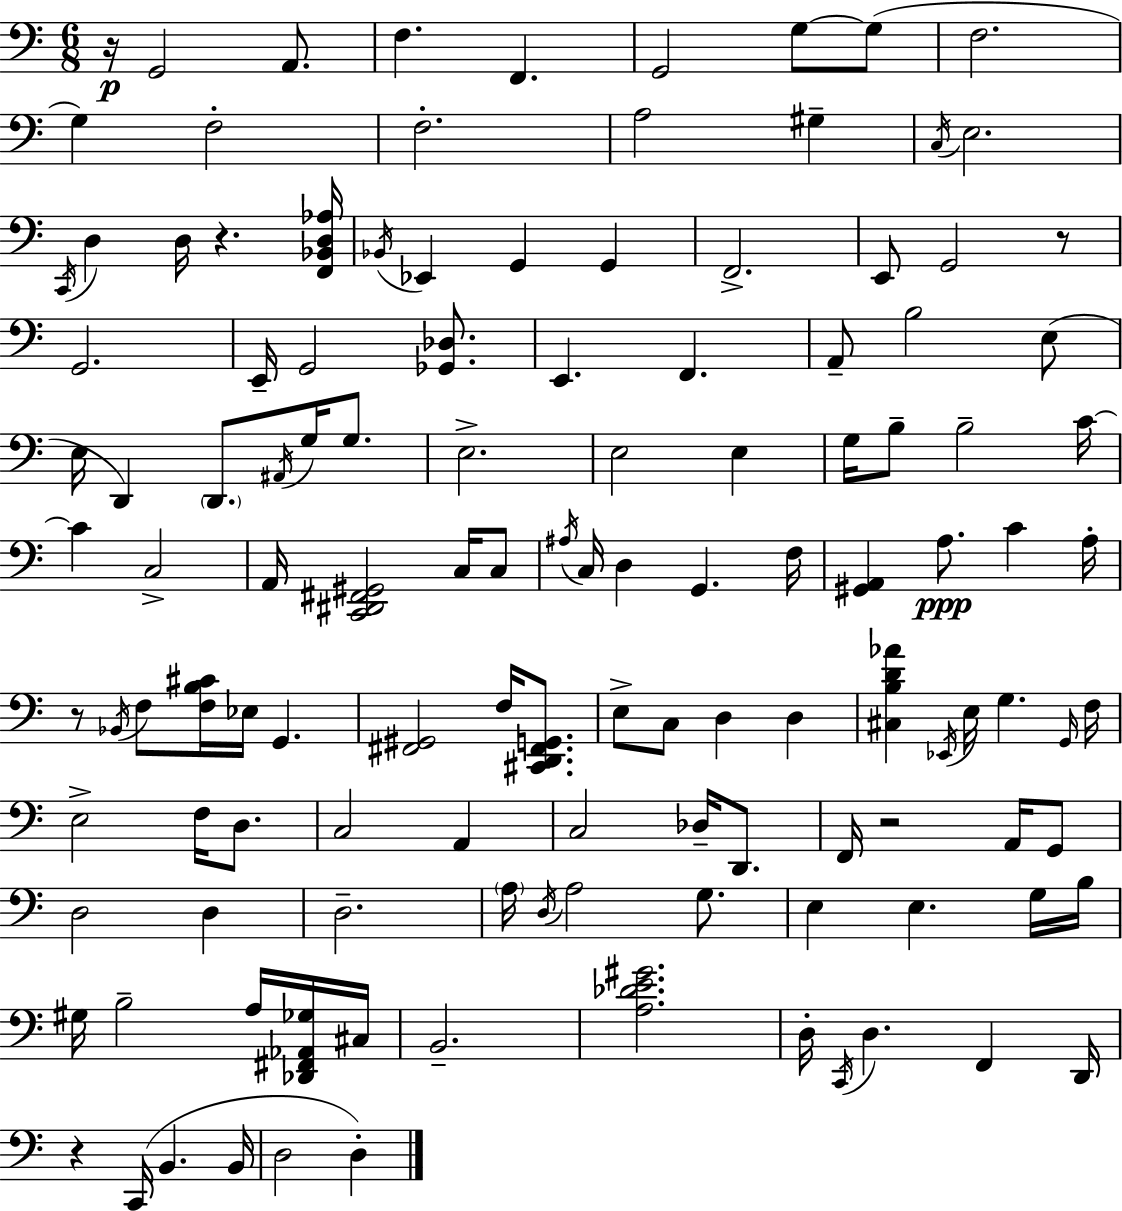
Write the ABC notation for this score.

X:1
T:
M:6/8
L:1/8
K:C clef=bass
!p!z/2 G,,4 A,,3/2 | F,3 F,,3 | G,,4 G,- (G, | F,6 |
G,2) .F,4 | .F,6 | A,4 !tenuto!^G,2 | {/C,/2} E,6 |
{/C,,/2} D,2 D,/2 z3 [F,,_B,,D,_A,]/2 | {/_B,,/2} _E,,2 G,,2 G,,2 | !accent!F,,6 | E,, G,,4 z |
G,,6 | !tenuto!E,,/2 G,,4 [_G,,_D,]3/2 | E,,3 F,,3 | !tenuto!A,, B,4 (E, |
E,/2 D,,2) D,,3/2 {/^A,,/2} G,/2 G,3/2 | !accent!E,6 | E,4 E,2 | G,/2 !tenuto!B, !tenuto!B,4 C/2- |
C2 !accent!C,4 | A,,/2 [C,,^D,,^F,,^G,,]4 C,/2 C, | {/^A,/2} C,/2 D,2 G,,3 F,/2 | [^G,,A,,]2 !ppp!A,3/2 C2 .A,/2 |
z {/_B,,/2} F, [F,=B,^C]/2 _E,/2 G,,3 | [^F,,^G,,]4 =F,/2 [^C,,D,,^F,,=G,,]3/2 | !accent!E, C, D,2 D,2 | [^C,B,D_A]2 {/_E,,/2} =E,/2 G,3 {G,,/2} F,/2 |
!accent!E,4 F,/2 D,3/2 | C,4 A,,2 | C,4 !tenuto!_D,/2 =D,,3/2 | F,,/2 z4 A,,/2 G,, |
D,4 D,2 | !tenuto!D,6 | A,/2 {/D,/2} A,4 G,3/2 | E,2 E,3 G,/2 B,/2 |
^G,/2 !tenuto!B,4 A,/2 [_D,,^F,,_A,,_G,]/2 ^C,/2 | !tenuto!B,,6 | [A,_DE^G]6 | .D,/2 {/C,,/2} D,3 F,,2 D,,/2 |
z2 (C,,/2 B,,3 B,,/2 | D,4 .D,2) |]